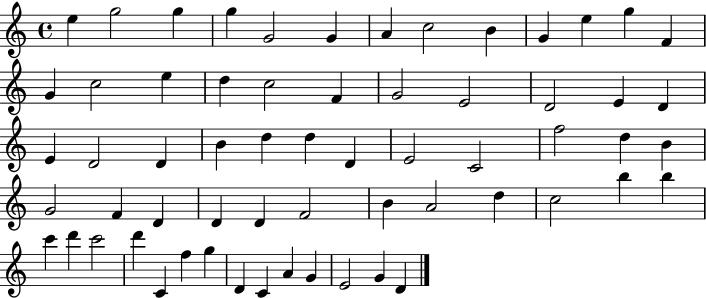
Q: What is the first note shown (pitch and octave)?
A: E5